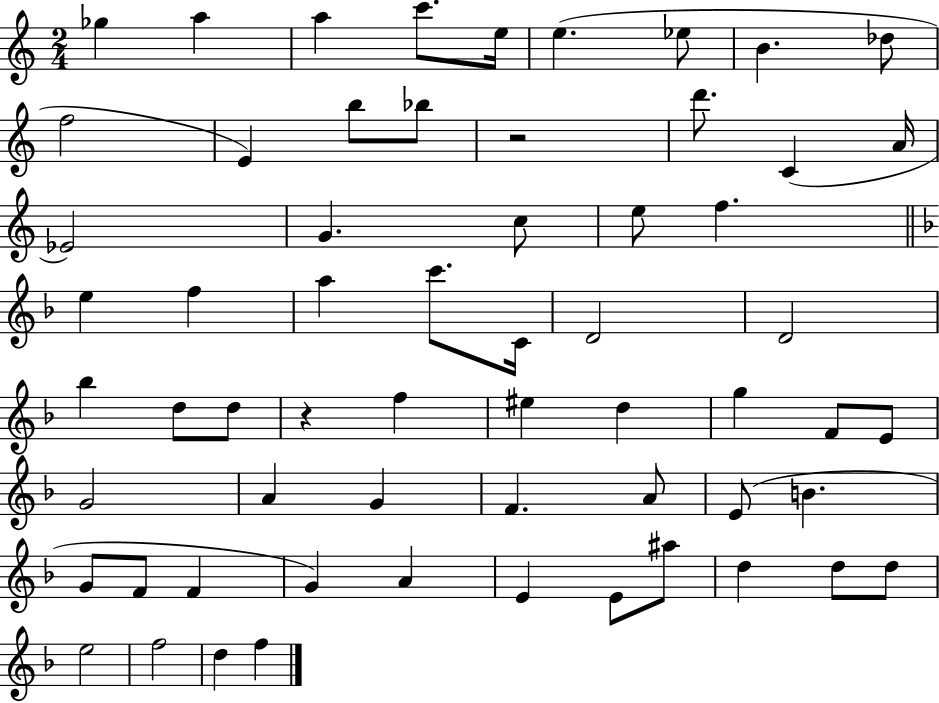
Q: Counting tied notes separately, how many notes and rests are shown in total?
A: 61